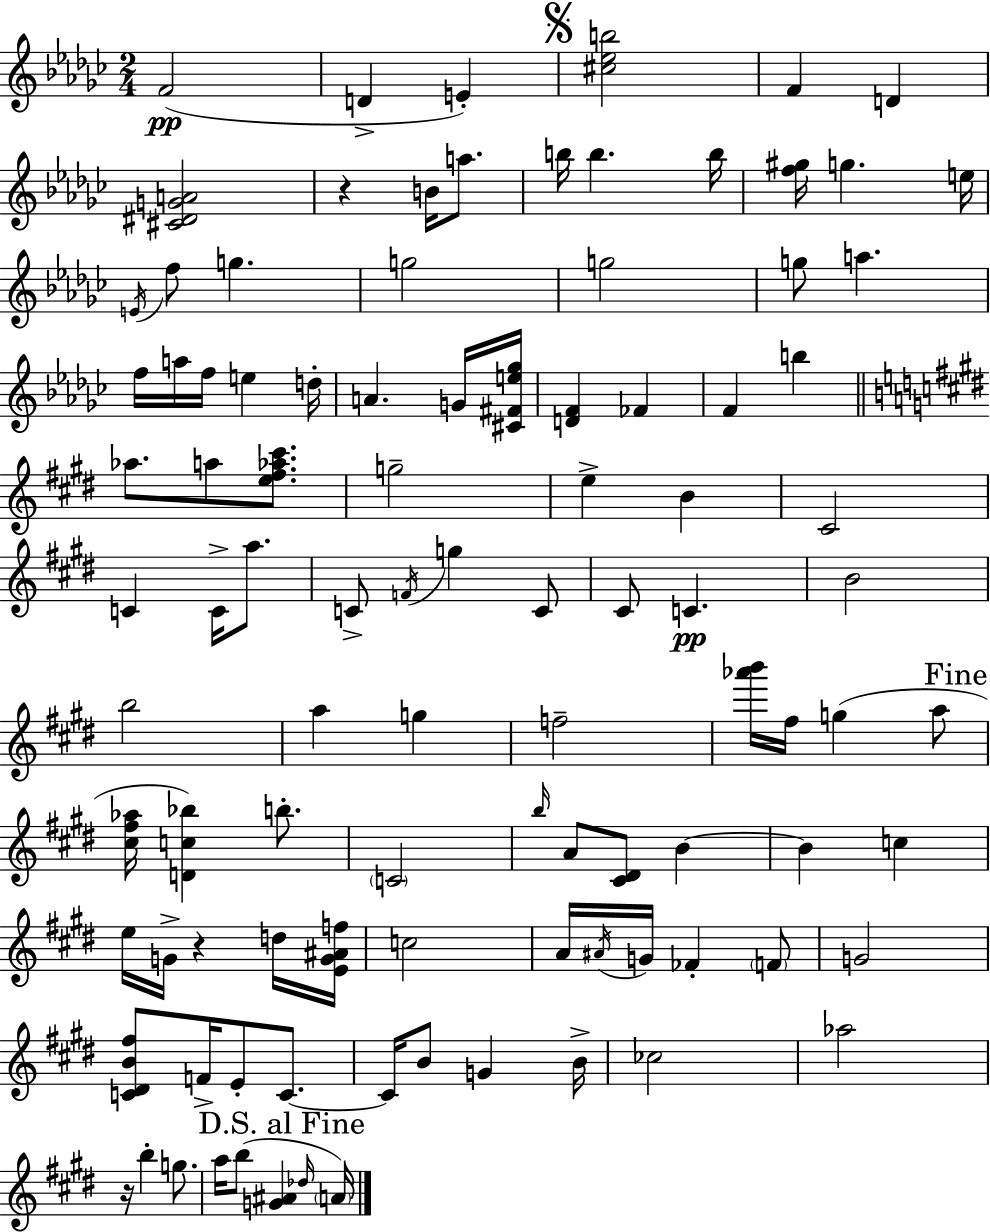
{
  \clef treble
  \numericTimeSignature
  \time 2/4
  \key ees \minor
  f'2(\pp | d'4-> e'4-.) | \mark \markup { \musicglyph "scripts.segno" } <cis'' ees'' b''>2 | f'4 d'4 | \break <cis' dis' g' a'>2 | r4 b'16 a''8. | b''16 b''4. b''16 | <f'' gis''>16 g''4. e''16 | \break \acciaccatura { e'16 } f''8 g''4. | g''2 | g''2 | g''8 a''4. | \break f''16 a''16 f''16 e''4 d''16-. | a'4. g'16 <cis' fis' e'' ges''>16 | <d' f'>4 fes'4 | f'4 b''4 | \break \bar "||" \break \key e \major aes''8. a''8 <e'' fis'' aes'' cis'''>8. | g''2-- | e''4-> b'4 | cis'2 | \break c'4 c'16-> a''8. | c'8-> \acciaccatura { f'16 } g''4 c'8 | cis'8 c'4.\pp | b'2 | \break b''2 | a''4 g''4 | f''2-- | <aes''' b'''>16 fis''16 g''4( a''8 | \break \once \override Score.RehearsalMark.break-visibility = #begin-of-line-invisible \once \override Score.RehearsalMark.self-alignment-X = #RIGHT \mark "Fine" <cis'' fis'' aes''>16 <d' c'' bes''>4) b''8.-. | \parenthesize c'2 | \grace { b''16 } a'8 <cis' dis'>8 b'4~ | b'4 c''4 | \break e''16 g'16-> r4 d''16 <e' g' ais' f''>16 | c''2 | a'16 \acciaccatura { ais'16 } g'16 fes'4-. \parenthesize f'8 | g'2 | \break <c' dis' b' fis''>8 f'16-> e'8-. c'8.~ | c'16 b'8 g'4 b'16-> | ces''2 | aes''2 | \break r16 b''4-. g''8. | a''16 b''8( <g' ais'>4 \grace { des''16 }) \parenthesize a'16 | \once \override Score.RehearsalMark.break-visibility = #begin-of-line-invisible \once \override Score.RehearsalMark.self-alignment-X = #RIGHT \mark "D.S. al Fine" \bar "|."
}